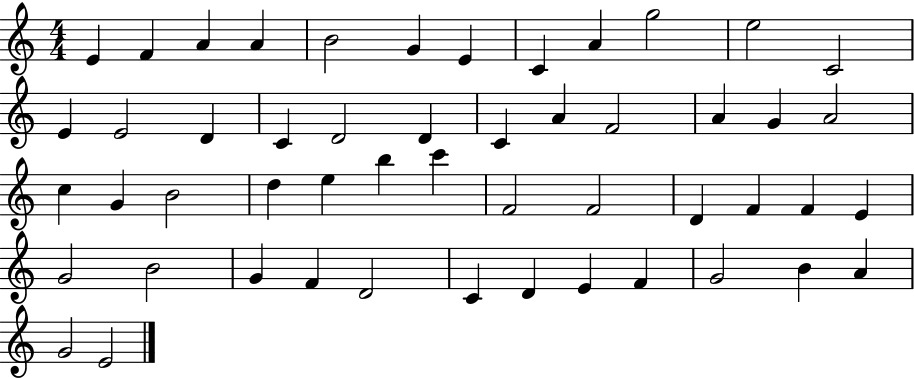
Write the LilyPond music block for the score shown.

{
  \clef treble
  \numericTimeSignature
  \time 4/4
  \key c \major
  e'4 f'4 a'4 a'4 | b'2 g'4 e'4 | c'4 a'4 g''2 | e''2 c'2 | \break e'4 e'2 d'4 | c'4 d'2 d'4 | c'4 a'4 f'2 | a'4 g'4 a'2 | \break c''4 g'4 b'2 | d''4 e''4 b''4 c'''4 | f'2 f'2 | d'4 f'4 f'4 e'4 | \break g'2 b'2 | g'4 f'4 d'2 | c'4 d'4 e'4 f'4 | g'2 b'4 a'4 | \break g'2 e'2 | \bar "|."
}